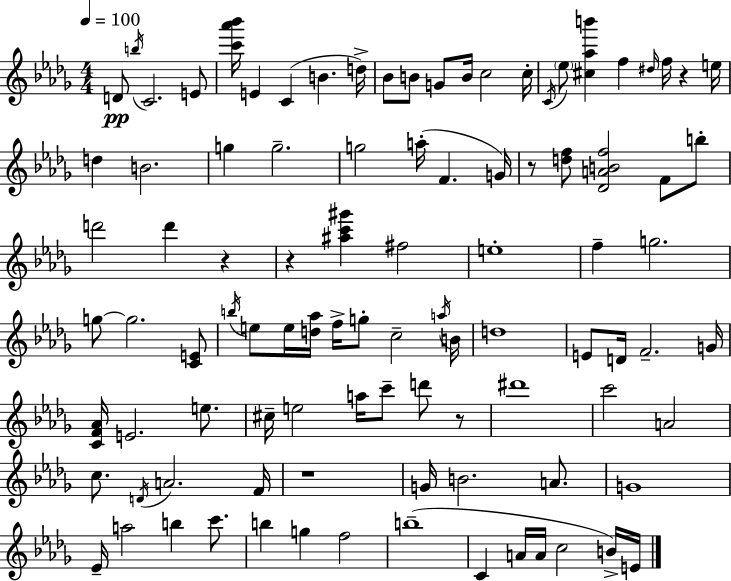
X:1
T:
M:4/4
L:1/8
Q:1/4=100
K:Bbm
!pp!=D {/=b/2} C6 =E | [c'a'b']/2 =E2 (C2 =B3 !accent!=d/2) | B =B =G =B/2 c4 .c/2 | {/C/2} e [^ca=b']2 f2 {^d/2} f/2 z2 =e/2 |
=d2 =B6 | =g2 !tenuto!=g6 | =g4 (.=a/2 F3 =G/2) | z [=df] [_D=A=Bf]4 F .=b |
=d'4 =d'2 z2 | z2 [^ac'^g']2 ^f4 | .=e8 | !tenuto!f2 =g6 |
=g- =g6 [C=E] | {/=b/2} =e =e/2 [=da]/2 !accent!f/2 .=g !tenuto!c4 {/=a/2} =B/2 | =d8 | =E =D/2 !tenuto!F6 =G/2 |
[CFA]/2 =E6 =e3/2 | !tenuto!^c/2 =e4 =a/2 !tenuto!=c' =d' z | ^d'8 | c'4 =A4 |
c3/2 {/=D/2} =A6 F/2 | z8 | =G/2 =B6 =A3/2 | =G8 |
!tenuto!E/2 =a4 =b2 c'3/2 | =b2 =g2 f4 | (!tenuto!=b8 | C2 =A/2 =A/2 c4 !accent!=B/2) =E/2 |]